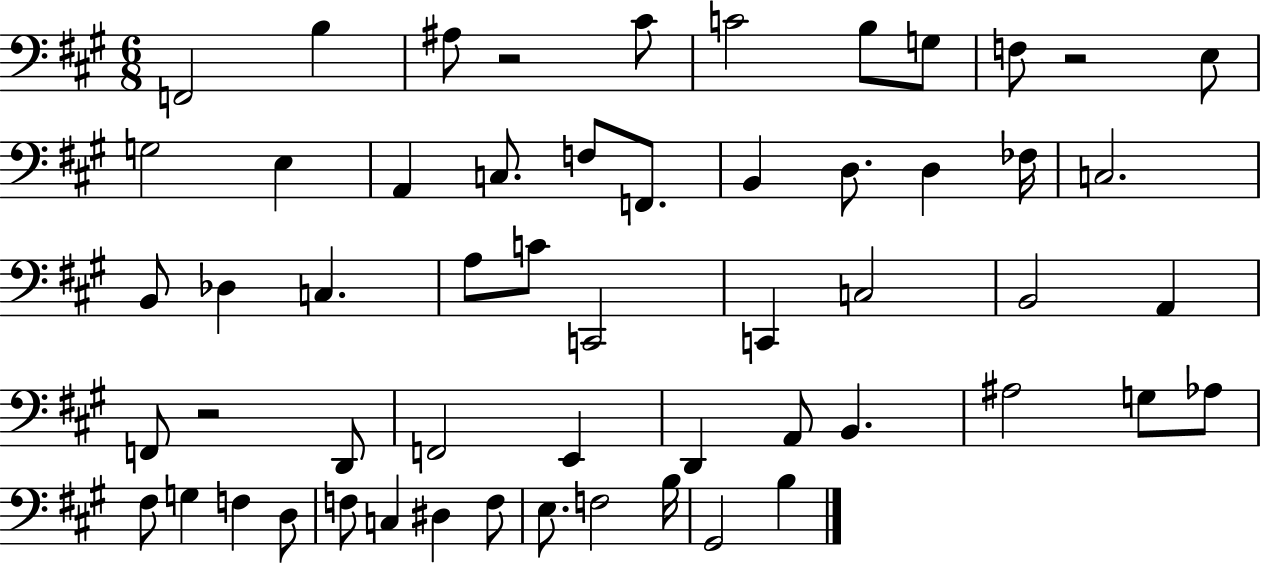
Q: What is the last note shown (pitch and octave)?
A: B3